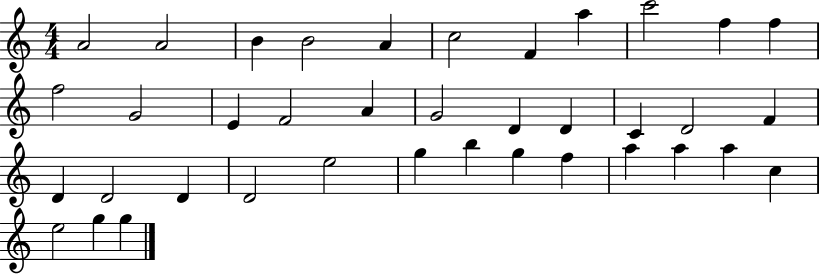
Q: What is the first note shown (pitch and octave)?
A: A4